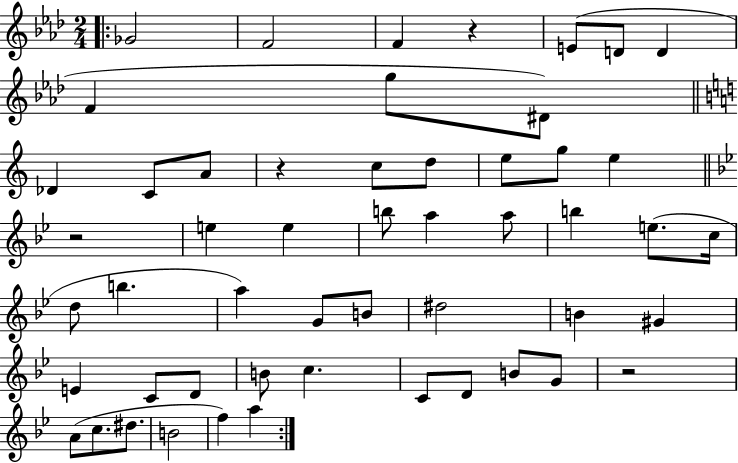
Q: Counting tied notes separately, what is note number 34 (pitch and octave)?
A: E4